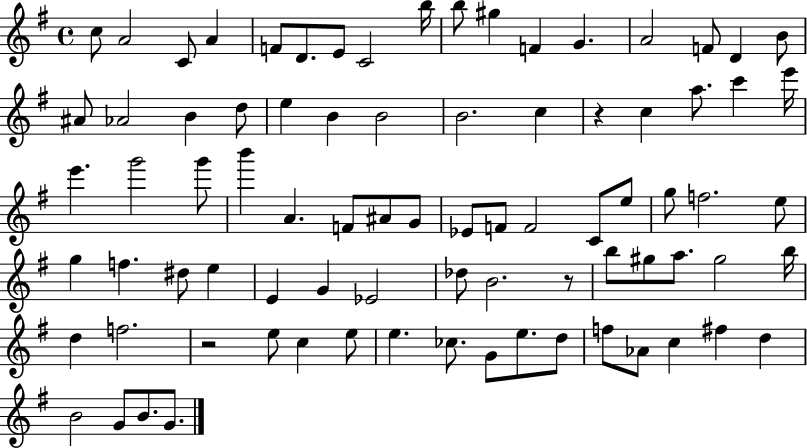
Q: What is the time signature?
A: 4/4